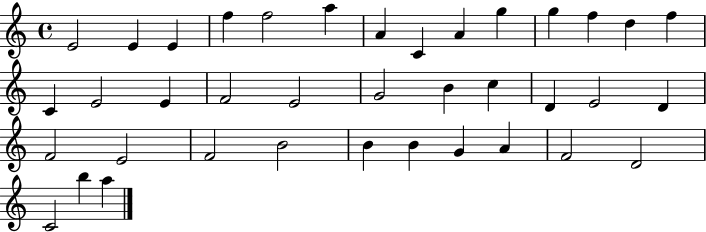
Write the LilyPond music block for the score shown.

{
  \clef treble
  \time 4/4
  \defaultTimeSignature
  \key c \major
  e'2 e'4 e'4 | f''4 f''2 a''4 | a'4 c'4 a'4 g''4 | g''4 f''4 d''4 f''4 | \break c'4 e'2 e'4 | f'2 e'2 | g'2 b'4 c''4 | d'4 e'2 d'4 | \break f'2 e'2 | f'2 b'2 | b'4 b'4 g'4 a'4 | f'2 d'2 | \break c'2 b''4 a''4 | \bar "|."
}